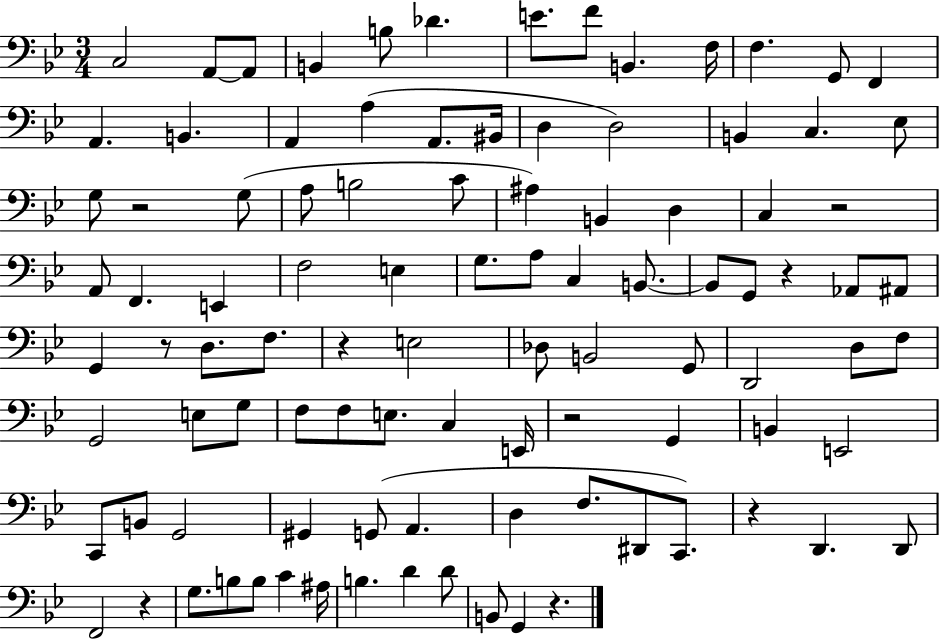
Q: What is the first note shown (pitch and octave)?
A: C3